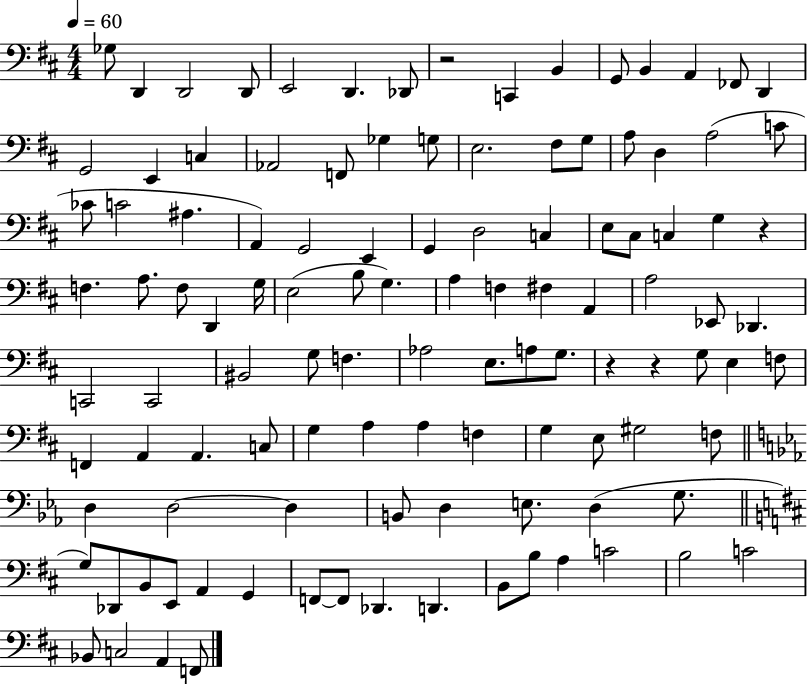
{
  \clef bass
  \numericTimeSignature
  \time 4/4
  \key d \major
  \tempo 4 = 60
  ges8 d,4 d,2 d,8 | e,2 d,4. des,8 | r2 c,4 b,4 | g,8 b,4 a,4 fes,8 d,4 | \break g,2 e,4 c4 | aes,2 f,8 ges4 g8 | e2. fis8 g8 | a8 d4 a2( c'8 | \break ces'8 c'2 ais4. | a,4) g,2 e,4 | g,4 d2 c4 | e8 cis8 c4 g4 r4 | \break f4. a8. f8 d,4 g16 | e2( b8 g4.) | a4 f4 fis4 a,4 | a2 ees,8 des,4. | \break c,2 c,2 | bis,2 g8 f4. | aes2 e8. a8 g8. | r4 r4 g8 e4 f8 | \break f,4 a,4 a,4. c8 | g4 a4 a4 f4 | g4 e8 gis2 f8 | \bar "||" \break \key c \minor d4 d2~ d4 | b,8 d4 e8. d4( g8. | \bar "||" \break \key d \major g8) des,8 b,8 e,8 a,4 g,4 | f,8~ f,8 des,4. d,4. | b,8 b8 a4 c'2 | b2 c'2 | \break bes,8 c2 a,4 f,8 | \bar "|."
}